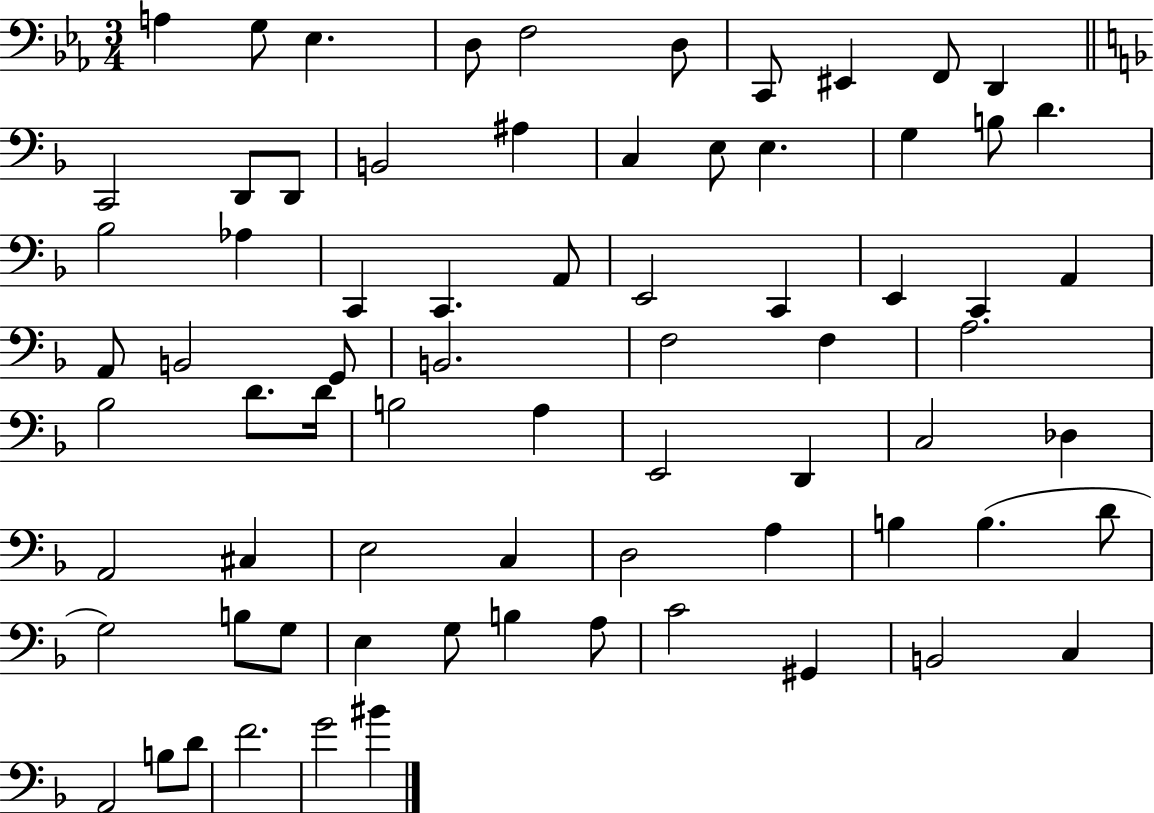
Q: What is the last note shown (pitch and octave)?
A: B#4